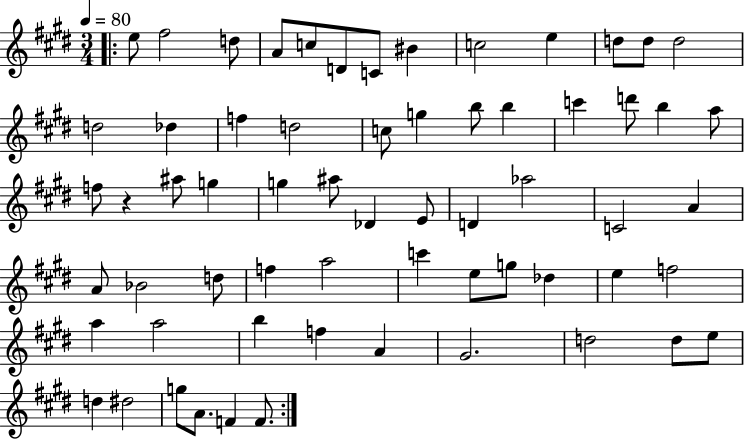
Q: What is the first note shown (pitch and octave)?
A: E5